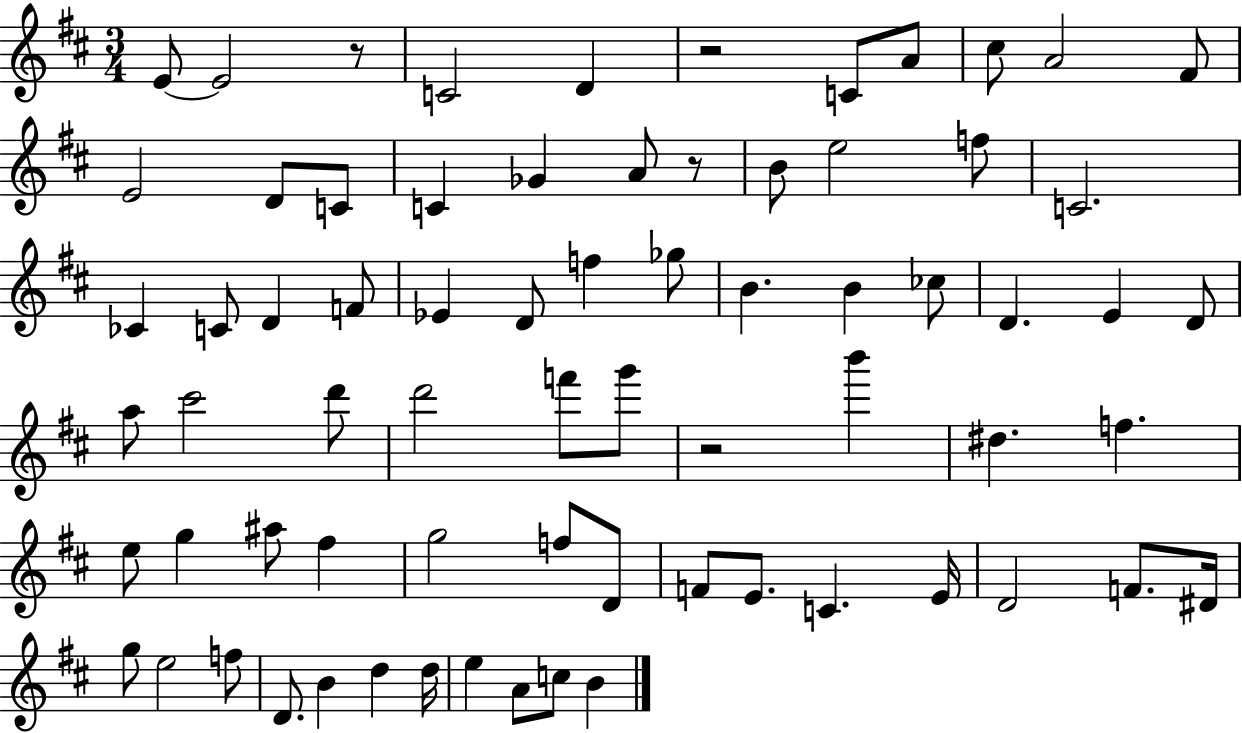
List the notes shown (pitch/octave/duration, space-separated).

E4/e E4/h R/e C4/h D4/q R/h C4/e A4/e C#5/e A4/h F#4/e E4/h D4/e C4/e C4/q Gb4/q A4/e R/e B4/e E5/h F5/e C4/h. Cb4/q C4/e D4/q F4/e Eb4/q D4/e F5/q Gb5/e B4/q. B4/q Cb5/e D4/q. E4/q D4/e A5/e C#6/h D6/e D6/h F6/e G6/e R/h B6/q D#5/q. F5/q. E5/e G5/q A#5/e F#5/q G5/h F5/e D4/e F4/e E4/e. C4/q. E4/s D4/h F4/e. D#4/s G5/e E5/h F5/e D4/e. B4/q D5/q D5/s E5/q A4/e C5/e B4/q